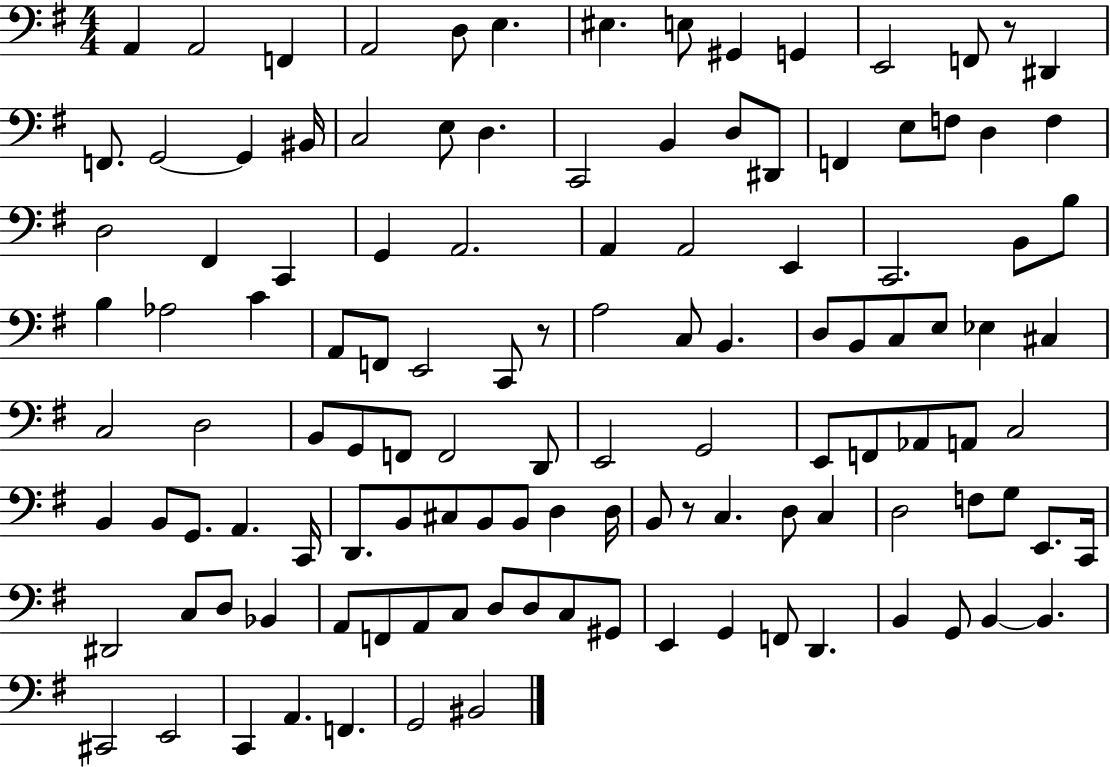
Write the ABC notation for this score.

X:1
T:
M:4/4
L:1/8
K:G clef=bass
A,,2 A,,4 =F,,2 | A,,4 D, E,3 | ^E,3 =E, ^G,,2 =G,,2 | E,,4 =F,, z ^D,,2 |
=F,,3/2 G,,4- G,,2 ^B,,/2 | C,4 E, D,3 | C,,4 B,,2 D, ^D,, | =F,,2 E, =F, D,2 =F,2 |
D,4 F,,2 C,,2 | G,,2 A,,6 | A,,2 A,,4 E,,2 | C,,6 B,, B, |
B,2 _A,4 C2 | A,, =F,, E,,4 C,, z | A,4 C, B,,3 | D, B,, C, E, _E,2 ^C,2 |
C,4 D,4 | B,, G,, =F,, =F,,4 D,, | E,,4 G,,4 | E,, =F,, _A,, =A,, C,4 |
B,,2 B,, G,,3/2 A,,3 C,,/2 | D,,3/2 B,, ^C, B,, B,, D,2 D,/2 | B,, z C,3 D, C,2 | D,4 =F, G, E,,3/2 C,,/2 |
^D,,4 C, =D, _B,,2 | A,, =F,, A,, C, D, D, C, ^G,, | E,,2 G,,2 =F,, D,,3 | B,,2 G,, B,,2- B,,3 |
^C,,4 E,,4 | C,,2 A,,3 =F,,3 | G,,4 ^B,,4 |]